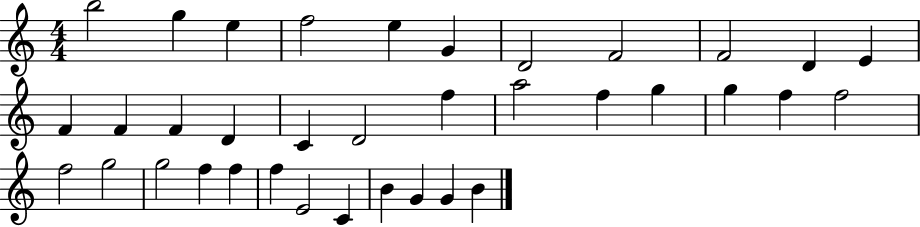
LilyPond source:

{
  \clef treble
  \numericTimeSignature
  \time 4/4
  \key c \major
  b''2 g''4 e''4 | f''2 e''4 g'4 | d'2 f'2 | f'2 d'4 e'4 | \break f'4 f'4 f'4 d'4 | c'4 d'2 f''4 | a''2 f''4 g''4 | g''4 f''4 f''2 | \break f''2 g''2 | g''2 f''4 f''4 | f''4 e'2 c'4 | b'4 g'4 g'4 b'4 | \break \bar "|."
}